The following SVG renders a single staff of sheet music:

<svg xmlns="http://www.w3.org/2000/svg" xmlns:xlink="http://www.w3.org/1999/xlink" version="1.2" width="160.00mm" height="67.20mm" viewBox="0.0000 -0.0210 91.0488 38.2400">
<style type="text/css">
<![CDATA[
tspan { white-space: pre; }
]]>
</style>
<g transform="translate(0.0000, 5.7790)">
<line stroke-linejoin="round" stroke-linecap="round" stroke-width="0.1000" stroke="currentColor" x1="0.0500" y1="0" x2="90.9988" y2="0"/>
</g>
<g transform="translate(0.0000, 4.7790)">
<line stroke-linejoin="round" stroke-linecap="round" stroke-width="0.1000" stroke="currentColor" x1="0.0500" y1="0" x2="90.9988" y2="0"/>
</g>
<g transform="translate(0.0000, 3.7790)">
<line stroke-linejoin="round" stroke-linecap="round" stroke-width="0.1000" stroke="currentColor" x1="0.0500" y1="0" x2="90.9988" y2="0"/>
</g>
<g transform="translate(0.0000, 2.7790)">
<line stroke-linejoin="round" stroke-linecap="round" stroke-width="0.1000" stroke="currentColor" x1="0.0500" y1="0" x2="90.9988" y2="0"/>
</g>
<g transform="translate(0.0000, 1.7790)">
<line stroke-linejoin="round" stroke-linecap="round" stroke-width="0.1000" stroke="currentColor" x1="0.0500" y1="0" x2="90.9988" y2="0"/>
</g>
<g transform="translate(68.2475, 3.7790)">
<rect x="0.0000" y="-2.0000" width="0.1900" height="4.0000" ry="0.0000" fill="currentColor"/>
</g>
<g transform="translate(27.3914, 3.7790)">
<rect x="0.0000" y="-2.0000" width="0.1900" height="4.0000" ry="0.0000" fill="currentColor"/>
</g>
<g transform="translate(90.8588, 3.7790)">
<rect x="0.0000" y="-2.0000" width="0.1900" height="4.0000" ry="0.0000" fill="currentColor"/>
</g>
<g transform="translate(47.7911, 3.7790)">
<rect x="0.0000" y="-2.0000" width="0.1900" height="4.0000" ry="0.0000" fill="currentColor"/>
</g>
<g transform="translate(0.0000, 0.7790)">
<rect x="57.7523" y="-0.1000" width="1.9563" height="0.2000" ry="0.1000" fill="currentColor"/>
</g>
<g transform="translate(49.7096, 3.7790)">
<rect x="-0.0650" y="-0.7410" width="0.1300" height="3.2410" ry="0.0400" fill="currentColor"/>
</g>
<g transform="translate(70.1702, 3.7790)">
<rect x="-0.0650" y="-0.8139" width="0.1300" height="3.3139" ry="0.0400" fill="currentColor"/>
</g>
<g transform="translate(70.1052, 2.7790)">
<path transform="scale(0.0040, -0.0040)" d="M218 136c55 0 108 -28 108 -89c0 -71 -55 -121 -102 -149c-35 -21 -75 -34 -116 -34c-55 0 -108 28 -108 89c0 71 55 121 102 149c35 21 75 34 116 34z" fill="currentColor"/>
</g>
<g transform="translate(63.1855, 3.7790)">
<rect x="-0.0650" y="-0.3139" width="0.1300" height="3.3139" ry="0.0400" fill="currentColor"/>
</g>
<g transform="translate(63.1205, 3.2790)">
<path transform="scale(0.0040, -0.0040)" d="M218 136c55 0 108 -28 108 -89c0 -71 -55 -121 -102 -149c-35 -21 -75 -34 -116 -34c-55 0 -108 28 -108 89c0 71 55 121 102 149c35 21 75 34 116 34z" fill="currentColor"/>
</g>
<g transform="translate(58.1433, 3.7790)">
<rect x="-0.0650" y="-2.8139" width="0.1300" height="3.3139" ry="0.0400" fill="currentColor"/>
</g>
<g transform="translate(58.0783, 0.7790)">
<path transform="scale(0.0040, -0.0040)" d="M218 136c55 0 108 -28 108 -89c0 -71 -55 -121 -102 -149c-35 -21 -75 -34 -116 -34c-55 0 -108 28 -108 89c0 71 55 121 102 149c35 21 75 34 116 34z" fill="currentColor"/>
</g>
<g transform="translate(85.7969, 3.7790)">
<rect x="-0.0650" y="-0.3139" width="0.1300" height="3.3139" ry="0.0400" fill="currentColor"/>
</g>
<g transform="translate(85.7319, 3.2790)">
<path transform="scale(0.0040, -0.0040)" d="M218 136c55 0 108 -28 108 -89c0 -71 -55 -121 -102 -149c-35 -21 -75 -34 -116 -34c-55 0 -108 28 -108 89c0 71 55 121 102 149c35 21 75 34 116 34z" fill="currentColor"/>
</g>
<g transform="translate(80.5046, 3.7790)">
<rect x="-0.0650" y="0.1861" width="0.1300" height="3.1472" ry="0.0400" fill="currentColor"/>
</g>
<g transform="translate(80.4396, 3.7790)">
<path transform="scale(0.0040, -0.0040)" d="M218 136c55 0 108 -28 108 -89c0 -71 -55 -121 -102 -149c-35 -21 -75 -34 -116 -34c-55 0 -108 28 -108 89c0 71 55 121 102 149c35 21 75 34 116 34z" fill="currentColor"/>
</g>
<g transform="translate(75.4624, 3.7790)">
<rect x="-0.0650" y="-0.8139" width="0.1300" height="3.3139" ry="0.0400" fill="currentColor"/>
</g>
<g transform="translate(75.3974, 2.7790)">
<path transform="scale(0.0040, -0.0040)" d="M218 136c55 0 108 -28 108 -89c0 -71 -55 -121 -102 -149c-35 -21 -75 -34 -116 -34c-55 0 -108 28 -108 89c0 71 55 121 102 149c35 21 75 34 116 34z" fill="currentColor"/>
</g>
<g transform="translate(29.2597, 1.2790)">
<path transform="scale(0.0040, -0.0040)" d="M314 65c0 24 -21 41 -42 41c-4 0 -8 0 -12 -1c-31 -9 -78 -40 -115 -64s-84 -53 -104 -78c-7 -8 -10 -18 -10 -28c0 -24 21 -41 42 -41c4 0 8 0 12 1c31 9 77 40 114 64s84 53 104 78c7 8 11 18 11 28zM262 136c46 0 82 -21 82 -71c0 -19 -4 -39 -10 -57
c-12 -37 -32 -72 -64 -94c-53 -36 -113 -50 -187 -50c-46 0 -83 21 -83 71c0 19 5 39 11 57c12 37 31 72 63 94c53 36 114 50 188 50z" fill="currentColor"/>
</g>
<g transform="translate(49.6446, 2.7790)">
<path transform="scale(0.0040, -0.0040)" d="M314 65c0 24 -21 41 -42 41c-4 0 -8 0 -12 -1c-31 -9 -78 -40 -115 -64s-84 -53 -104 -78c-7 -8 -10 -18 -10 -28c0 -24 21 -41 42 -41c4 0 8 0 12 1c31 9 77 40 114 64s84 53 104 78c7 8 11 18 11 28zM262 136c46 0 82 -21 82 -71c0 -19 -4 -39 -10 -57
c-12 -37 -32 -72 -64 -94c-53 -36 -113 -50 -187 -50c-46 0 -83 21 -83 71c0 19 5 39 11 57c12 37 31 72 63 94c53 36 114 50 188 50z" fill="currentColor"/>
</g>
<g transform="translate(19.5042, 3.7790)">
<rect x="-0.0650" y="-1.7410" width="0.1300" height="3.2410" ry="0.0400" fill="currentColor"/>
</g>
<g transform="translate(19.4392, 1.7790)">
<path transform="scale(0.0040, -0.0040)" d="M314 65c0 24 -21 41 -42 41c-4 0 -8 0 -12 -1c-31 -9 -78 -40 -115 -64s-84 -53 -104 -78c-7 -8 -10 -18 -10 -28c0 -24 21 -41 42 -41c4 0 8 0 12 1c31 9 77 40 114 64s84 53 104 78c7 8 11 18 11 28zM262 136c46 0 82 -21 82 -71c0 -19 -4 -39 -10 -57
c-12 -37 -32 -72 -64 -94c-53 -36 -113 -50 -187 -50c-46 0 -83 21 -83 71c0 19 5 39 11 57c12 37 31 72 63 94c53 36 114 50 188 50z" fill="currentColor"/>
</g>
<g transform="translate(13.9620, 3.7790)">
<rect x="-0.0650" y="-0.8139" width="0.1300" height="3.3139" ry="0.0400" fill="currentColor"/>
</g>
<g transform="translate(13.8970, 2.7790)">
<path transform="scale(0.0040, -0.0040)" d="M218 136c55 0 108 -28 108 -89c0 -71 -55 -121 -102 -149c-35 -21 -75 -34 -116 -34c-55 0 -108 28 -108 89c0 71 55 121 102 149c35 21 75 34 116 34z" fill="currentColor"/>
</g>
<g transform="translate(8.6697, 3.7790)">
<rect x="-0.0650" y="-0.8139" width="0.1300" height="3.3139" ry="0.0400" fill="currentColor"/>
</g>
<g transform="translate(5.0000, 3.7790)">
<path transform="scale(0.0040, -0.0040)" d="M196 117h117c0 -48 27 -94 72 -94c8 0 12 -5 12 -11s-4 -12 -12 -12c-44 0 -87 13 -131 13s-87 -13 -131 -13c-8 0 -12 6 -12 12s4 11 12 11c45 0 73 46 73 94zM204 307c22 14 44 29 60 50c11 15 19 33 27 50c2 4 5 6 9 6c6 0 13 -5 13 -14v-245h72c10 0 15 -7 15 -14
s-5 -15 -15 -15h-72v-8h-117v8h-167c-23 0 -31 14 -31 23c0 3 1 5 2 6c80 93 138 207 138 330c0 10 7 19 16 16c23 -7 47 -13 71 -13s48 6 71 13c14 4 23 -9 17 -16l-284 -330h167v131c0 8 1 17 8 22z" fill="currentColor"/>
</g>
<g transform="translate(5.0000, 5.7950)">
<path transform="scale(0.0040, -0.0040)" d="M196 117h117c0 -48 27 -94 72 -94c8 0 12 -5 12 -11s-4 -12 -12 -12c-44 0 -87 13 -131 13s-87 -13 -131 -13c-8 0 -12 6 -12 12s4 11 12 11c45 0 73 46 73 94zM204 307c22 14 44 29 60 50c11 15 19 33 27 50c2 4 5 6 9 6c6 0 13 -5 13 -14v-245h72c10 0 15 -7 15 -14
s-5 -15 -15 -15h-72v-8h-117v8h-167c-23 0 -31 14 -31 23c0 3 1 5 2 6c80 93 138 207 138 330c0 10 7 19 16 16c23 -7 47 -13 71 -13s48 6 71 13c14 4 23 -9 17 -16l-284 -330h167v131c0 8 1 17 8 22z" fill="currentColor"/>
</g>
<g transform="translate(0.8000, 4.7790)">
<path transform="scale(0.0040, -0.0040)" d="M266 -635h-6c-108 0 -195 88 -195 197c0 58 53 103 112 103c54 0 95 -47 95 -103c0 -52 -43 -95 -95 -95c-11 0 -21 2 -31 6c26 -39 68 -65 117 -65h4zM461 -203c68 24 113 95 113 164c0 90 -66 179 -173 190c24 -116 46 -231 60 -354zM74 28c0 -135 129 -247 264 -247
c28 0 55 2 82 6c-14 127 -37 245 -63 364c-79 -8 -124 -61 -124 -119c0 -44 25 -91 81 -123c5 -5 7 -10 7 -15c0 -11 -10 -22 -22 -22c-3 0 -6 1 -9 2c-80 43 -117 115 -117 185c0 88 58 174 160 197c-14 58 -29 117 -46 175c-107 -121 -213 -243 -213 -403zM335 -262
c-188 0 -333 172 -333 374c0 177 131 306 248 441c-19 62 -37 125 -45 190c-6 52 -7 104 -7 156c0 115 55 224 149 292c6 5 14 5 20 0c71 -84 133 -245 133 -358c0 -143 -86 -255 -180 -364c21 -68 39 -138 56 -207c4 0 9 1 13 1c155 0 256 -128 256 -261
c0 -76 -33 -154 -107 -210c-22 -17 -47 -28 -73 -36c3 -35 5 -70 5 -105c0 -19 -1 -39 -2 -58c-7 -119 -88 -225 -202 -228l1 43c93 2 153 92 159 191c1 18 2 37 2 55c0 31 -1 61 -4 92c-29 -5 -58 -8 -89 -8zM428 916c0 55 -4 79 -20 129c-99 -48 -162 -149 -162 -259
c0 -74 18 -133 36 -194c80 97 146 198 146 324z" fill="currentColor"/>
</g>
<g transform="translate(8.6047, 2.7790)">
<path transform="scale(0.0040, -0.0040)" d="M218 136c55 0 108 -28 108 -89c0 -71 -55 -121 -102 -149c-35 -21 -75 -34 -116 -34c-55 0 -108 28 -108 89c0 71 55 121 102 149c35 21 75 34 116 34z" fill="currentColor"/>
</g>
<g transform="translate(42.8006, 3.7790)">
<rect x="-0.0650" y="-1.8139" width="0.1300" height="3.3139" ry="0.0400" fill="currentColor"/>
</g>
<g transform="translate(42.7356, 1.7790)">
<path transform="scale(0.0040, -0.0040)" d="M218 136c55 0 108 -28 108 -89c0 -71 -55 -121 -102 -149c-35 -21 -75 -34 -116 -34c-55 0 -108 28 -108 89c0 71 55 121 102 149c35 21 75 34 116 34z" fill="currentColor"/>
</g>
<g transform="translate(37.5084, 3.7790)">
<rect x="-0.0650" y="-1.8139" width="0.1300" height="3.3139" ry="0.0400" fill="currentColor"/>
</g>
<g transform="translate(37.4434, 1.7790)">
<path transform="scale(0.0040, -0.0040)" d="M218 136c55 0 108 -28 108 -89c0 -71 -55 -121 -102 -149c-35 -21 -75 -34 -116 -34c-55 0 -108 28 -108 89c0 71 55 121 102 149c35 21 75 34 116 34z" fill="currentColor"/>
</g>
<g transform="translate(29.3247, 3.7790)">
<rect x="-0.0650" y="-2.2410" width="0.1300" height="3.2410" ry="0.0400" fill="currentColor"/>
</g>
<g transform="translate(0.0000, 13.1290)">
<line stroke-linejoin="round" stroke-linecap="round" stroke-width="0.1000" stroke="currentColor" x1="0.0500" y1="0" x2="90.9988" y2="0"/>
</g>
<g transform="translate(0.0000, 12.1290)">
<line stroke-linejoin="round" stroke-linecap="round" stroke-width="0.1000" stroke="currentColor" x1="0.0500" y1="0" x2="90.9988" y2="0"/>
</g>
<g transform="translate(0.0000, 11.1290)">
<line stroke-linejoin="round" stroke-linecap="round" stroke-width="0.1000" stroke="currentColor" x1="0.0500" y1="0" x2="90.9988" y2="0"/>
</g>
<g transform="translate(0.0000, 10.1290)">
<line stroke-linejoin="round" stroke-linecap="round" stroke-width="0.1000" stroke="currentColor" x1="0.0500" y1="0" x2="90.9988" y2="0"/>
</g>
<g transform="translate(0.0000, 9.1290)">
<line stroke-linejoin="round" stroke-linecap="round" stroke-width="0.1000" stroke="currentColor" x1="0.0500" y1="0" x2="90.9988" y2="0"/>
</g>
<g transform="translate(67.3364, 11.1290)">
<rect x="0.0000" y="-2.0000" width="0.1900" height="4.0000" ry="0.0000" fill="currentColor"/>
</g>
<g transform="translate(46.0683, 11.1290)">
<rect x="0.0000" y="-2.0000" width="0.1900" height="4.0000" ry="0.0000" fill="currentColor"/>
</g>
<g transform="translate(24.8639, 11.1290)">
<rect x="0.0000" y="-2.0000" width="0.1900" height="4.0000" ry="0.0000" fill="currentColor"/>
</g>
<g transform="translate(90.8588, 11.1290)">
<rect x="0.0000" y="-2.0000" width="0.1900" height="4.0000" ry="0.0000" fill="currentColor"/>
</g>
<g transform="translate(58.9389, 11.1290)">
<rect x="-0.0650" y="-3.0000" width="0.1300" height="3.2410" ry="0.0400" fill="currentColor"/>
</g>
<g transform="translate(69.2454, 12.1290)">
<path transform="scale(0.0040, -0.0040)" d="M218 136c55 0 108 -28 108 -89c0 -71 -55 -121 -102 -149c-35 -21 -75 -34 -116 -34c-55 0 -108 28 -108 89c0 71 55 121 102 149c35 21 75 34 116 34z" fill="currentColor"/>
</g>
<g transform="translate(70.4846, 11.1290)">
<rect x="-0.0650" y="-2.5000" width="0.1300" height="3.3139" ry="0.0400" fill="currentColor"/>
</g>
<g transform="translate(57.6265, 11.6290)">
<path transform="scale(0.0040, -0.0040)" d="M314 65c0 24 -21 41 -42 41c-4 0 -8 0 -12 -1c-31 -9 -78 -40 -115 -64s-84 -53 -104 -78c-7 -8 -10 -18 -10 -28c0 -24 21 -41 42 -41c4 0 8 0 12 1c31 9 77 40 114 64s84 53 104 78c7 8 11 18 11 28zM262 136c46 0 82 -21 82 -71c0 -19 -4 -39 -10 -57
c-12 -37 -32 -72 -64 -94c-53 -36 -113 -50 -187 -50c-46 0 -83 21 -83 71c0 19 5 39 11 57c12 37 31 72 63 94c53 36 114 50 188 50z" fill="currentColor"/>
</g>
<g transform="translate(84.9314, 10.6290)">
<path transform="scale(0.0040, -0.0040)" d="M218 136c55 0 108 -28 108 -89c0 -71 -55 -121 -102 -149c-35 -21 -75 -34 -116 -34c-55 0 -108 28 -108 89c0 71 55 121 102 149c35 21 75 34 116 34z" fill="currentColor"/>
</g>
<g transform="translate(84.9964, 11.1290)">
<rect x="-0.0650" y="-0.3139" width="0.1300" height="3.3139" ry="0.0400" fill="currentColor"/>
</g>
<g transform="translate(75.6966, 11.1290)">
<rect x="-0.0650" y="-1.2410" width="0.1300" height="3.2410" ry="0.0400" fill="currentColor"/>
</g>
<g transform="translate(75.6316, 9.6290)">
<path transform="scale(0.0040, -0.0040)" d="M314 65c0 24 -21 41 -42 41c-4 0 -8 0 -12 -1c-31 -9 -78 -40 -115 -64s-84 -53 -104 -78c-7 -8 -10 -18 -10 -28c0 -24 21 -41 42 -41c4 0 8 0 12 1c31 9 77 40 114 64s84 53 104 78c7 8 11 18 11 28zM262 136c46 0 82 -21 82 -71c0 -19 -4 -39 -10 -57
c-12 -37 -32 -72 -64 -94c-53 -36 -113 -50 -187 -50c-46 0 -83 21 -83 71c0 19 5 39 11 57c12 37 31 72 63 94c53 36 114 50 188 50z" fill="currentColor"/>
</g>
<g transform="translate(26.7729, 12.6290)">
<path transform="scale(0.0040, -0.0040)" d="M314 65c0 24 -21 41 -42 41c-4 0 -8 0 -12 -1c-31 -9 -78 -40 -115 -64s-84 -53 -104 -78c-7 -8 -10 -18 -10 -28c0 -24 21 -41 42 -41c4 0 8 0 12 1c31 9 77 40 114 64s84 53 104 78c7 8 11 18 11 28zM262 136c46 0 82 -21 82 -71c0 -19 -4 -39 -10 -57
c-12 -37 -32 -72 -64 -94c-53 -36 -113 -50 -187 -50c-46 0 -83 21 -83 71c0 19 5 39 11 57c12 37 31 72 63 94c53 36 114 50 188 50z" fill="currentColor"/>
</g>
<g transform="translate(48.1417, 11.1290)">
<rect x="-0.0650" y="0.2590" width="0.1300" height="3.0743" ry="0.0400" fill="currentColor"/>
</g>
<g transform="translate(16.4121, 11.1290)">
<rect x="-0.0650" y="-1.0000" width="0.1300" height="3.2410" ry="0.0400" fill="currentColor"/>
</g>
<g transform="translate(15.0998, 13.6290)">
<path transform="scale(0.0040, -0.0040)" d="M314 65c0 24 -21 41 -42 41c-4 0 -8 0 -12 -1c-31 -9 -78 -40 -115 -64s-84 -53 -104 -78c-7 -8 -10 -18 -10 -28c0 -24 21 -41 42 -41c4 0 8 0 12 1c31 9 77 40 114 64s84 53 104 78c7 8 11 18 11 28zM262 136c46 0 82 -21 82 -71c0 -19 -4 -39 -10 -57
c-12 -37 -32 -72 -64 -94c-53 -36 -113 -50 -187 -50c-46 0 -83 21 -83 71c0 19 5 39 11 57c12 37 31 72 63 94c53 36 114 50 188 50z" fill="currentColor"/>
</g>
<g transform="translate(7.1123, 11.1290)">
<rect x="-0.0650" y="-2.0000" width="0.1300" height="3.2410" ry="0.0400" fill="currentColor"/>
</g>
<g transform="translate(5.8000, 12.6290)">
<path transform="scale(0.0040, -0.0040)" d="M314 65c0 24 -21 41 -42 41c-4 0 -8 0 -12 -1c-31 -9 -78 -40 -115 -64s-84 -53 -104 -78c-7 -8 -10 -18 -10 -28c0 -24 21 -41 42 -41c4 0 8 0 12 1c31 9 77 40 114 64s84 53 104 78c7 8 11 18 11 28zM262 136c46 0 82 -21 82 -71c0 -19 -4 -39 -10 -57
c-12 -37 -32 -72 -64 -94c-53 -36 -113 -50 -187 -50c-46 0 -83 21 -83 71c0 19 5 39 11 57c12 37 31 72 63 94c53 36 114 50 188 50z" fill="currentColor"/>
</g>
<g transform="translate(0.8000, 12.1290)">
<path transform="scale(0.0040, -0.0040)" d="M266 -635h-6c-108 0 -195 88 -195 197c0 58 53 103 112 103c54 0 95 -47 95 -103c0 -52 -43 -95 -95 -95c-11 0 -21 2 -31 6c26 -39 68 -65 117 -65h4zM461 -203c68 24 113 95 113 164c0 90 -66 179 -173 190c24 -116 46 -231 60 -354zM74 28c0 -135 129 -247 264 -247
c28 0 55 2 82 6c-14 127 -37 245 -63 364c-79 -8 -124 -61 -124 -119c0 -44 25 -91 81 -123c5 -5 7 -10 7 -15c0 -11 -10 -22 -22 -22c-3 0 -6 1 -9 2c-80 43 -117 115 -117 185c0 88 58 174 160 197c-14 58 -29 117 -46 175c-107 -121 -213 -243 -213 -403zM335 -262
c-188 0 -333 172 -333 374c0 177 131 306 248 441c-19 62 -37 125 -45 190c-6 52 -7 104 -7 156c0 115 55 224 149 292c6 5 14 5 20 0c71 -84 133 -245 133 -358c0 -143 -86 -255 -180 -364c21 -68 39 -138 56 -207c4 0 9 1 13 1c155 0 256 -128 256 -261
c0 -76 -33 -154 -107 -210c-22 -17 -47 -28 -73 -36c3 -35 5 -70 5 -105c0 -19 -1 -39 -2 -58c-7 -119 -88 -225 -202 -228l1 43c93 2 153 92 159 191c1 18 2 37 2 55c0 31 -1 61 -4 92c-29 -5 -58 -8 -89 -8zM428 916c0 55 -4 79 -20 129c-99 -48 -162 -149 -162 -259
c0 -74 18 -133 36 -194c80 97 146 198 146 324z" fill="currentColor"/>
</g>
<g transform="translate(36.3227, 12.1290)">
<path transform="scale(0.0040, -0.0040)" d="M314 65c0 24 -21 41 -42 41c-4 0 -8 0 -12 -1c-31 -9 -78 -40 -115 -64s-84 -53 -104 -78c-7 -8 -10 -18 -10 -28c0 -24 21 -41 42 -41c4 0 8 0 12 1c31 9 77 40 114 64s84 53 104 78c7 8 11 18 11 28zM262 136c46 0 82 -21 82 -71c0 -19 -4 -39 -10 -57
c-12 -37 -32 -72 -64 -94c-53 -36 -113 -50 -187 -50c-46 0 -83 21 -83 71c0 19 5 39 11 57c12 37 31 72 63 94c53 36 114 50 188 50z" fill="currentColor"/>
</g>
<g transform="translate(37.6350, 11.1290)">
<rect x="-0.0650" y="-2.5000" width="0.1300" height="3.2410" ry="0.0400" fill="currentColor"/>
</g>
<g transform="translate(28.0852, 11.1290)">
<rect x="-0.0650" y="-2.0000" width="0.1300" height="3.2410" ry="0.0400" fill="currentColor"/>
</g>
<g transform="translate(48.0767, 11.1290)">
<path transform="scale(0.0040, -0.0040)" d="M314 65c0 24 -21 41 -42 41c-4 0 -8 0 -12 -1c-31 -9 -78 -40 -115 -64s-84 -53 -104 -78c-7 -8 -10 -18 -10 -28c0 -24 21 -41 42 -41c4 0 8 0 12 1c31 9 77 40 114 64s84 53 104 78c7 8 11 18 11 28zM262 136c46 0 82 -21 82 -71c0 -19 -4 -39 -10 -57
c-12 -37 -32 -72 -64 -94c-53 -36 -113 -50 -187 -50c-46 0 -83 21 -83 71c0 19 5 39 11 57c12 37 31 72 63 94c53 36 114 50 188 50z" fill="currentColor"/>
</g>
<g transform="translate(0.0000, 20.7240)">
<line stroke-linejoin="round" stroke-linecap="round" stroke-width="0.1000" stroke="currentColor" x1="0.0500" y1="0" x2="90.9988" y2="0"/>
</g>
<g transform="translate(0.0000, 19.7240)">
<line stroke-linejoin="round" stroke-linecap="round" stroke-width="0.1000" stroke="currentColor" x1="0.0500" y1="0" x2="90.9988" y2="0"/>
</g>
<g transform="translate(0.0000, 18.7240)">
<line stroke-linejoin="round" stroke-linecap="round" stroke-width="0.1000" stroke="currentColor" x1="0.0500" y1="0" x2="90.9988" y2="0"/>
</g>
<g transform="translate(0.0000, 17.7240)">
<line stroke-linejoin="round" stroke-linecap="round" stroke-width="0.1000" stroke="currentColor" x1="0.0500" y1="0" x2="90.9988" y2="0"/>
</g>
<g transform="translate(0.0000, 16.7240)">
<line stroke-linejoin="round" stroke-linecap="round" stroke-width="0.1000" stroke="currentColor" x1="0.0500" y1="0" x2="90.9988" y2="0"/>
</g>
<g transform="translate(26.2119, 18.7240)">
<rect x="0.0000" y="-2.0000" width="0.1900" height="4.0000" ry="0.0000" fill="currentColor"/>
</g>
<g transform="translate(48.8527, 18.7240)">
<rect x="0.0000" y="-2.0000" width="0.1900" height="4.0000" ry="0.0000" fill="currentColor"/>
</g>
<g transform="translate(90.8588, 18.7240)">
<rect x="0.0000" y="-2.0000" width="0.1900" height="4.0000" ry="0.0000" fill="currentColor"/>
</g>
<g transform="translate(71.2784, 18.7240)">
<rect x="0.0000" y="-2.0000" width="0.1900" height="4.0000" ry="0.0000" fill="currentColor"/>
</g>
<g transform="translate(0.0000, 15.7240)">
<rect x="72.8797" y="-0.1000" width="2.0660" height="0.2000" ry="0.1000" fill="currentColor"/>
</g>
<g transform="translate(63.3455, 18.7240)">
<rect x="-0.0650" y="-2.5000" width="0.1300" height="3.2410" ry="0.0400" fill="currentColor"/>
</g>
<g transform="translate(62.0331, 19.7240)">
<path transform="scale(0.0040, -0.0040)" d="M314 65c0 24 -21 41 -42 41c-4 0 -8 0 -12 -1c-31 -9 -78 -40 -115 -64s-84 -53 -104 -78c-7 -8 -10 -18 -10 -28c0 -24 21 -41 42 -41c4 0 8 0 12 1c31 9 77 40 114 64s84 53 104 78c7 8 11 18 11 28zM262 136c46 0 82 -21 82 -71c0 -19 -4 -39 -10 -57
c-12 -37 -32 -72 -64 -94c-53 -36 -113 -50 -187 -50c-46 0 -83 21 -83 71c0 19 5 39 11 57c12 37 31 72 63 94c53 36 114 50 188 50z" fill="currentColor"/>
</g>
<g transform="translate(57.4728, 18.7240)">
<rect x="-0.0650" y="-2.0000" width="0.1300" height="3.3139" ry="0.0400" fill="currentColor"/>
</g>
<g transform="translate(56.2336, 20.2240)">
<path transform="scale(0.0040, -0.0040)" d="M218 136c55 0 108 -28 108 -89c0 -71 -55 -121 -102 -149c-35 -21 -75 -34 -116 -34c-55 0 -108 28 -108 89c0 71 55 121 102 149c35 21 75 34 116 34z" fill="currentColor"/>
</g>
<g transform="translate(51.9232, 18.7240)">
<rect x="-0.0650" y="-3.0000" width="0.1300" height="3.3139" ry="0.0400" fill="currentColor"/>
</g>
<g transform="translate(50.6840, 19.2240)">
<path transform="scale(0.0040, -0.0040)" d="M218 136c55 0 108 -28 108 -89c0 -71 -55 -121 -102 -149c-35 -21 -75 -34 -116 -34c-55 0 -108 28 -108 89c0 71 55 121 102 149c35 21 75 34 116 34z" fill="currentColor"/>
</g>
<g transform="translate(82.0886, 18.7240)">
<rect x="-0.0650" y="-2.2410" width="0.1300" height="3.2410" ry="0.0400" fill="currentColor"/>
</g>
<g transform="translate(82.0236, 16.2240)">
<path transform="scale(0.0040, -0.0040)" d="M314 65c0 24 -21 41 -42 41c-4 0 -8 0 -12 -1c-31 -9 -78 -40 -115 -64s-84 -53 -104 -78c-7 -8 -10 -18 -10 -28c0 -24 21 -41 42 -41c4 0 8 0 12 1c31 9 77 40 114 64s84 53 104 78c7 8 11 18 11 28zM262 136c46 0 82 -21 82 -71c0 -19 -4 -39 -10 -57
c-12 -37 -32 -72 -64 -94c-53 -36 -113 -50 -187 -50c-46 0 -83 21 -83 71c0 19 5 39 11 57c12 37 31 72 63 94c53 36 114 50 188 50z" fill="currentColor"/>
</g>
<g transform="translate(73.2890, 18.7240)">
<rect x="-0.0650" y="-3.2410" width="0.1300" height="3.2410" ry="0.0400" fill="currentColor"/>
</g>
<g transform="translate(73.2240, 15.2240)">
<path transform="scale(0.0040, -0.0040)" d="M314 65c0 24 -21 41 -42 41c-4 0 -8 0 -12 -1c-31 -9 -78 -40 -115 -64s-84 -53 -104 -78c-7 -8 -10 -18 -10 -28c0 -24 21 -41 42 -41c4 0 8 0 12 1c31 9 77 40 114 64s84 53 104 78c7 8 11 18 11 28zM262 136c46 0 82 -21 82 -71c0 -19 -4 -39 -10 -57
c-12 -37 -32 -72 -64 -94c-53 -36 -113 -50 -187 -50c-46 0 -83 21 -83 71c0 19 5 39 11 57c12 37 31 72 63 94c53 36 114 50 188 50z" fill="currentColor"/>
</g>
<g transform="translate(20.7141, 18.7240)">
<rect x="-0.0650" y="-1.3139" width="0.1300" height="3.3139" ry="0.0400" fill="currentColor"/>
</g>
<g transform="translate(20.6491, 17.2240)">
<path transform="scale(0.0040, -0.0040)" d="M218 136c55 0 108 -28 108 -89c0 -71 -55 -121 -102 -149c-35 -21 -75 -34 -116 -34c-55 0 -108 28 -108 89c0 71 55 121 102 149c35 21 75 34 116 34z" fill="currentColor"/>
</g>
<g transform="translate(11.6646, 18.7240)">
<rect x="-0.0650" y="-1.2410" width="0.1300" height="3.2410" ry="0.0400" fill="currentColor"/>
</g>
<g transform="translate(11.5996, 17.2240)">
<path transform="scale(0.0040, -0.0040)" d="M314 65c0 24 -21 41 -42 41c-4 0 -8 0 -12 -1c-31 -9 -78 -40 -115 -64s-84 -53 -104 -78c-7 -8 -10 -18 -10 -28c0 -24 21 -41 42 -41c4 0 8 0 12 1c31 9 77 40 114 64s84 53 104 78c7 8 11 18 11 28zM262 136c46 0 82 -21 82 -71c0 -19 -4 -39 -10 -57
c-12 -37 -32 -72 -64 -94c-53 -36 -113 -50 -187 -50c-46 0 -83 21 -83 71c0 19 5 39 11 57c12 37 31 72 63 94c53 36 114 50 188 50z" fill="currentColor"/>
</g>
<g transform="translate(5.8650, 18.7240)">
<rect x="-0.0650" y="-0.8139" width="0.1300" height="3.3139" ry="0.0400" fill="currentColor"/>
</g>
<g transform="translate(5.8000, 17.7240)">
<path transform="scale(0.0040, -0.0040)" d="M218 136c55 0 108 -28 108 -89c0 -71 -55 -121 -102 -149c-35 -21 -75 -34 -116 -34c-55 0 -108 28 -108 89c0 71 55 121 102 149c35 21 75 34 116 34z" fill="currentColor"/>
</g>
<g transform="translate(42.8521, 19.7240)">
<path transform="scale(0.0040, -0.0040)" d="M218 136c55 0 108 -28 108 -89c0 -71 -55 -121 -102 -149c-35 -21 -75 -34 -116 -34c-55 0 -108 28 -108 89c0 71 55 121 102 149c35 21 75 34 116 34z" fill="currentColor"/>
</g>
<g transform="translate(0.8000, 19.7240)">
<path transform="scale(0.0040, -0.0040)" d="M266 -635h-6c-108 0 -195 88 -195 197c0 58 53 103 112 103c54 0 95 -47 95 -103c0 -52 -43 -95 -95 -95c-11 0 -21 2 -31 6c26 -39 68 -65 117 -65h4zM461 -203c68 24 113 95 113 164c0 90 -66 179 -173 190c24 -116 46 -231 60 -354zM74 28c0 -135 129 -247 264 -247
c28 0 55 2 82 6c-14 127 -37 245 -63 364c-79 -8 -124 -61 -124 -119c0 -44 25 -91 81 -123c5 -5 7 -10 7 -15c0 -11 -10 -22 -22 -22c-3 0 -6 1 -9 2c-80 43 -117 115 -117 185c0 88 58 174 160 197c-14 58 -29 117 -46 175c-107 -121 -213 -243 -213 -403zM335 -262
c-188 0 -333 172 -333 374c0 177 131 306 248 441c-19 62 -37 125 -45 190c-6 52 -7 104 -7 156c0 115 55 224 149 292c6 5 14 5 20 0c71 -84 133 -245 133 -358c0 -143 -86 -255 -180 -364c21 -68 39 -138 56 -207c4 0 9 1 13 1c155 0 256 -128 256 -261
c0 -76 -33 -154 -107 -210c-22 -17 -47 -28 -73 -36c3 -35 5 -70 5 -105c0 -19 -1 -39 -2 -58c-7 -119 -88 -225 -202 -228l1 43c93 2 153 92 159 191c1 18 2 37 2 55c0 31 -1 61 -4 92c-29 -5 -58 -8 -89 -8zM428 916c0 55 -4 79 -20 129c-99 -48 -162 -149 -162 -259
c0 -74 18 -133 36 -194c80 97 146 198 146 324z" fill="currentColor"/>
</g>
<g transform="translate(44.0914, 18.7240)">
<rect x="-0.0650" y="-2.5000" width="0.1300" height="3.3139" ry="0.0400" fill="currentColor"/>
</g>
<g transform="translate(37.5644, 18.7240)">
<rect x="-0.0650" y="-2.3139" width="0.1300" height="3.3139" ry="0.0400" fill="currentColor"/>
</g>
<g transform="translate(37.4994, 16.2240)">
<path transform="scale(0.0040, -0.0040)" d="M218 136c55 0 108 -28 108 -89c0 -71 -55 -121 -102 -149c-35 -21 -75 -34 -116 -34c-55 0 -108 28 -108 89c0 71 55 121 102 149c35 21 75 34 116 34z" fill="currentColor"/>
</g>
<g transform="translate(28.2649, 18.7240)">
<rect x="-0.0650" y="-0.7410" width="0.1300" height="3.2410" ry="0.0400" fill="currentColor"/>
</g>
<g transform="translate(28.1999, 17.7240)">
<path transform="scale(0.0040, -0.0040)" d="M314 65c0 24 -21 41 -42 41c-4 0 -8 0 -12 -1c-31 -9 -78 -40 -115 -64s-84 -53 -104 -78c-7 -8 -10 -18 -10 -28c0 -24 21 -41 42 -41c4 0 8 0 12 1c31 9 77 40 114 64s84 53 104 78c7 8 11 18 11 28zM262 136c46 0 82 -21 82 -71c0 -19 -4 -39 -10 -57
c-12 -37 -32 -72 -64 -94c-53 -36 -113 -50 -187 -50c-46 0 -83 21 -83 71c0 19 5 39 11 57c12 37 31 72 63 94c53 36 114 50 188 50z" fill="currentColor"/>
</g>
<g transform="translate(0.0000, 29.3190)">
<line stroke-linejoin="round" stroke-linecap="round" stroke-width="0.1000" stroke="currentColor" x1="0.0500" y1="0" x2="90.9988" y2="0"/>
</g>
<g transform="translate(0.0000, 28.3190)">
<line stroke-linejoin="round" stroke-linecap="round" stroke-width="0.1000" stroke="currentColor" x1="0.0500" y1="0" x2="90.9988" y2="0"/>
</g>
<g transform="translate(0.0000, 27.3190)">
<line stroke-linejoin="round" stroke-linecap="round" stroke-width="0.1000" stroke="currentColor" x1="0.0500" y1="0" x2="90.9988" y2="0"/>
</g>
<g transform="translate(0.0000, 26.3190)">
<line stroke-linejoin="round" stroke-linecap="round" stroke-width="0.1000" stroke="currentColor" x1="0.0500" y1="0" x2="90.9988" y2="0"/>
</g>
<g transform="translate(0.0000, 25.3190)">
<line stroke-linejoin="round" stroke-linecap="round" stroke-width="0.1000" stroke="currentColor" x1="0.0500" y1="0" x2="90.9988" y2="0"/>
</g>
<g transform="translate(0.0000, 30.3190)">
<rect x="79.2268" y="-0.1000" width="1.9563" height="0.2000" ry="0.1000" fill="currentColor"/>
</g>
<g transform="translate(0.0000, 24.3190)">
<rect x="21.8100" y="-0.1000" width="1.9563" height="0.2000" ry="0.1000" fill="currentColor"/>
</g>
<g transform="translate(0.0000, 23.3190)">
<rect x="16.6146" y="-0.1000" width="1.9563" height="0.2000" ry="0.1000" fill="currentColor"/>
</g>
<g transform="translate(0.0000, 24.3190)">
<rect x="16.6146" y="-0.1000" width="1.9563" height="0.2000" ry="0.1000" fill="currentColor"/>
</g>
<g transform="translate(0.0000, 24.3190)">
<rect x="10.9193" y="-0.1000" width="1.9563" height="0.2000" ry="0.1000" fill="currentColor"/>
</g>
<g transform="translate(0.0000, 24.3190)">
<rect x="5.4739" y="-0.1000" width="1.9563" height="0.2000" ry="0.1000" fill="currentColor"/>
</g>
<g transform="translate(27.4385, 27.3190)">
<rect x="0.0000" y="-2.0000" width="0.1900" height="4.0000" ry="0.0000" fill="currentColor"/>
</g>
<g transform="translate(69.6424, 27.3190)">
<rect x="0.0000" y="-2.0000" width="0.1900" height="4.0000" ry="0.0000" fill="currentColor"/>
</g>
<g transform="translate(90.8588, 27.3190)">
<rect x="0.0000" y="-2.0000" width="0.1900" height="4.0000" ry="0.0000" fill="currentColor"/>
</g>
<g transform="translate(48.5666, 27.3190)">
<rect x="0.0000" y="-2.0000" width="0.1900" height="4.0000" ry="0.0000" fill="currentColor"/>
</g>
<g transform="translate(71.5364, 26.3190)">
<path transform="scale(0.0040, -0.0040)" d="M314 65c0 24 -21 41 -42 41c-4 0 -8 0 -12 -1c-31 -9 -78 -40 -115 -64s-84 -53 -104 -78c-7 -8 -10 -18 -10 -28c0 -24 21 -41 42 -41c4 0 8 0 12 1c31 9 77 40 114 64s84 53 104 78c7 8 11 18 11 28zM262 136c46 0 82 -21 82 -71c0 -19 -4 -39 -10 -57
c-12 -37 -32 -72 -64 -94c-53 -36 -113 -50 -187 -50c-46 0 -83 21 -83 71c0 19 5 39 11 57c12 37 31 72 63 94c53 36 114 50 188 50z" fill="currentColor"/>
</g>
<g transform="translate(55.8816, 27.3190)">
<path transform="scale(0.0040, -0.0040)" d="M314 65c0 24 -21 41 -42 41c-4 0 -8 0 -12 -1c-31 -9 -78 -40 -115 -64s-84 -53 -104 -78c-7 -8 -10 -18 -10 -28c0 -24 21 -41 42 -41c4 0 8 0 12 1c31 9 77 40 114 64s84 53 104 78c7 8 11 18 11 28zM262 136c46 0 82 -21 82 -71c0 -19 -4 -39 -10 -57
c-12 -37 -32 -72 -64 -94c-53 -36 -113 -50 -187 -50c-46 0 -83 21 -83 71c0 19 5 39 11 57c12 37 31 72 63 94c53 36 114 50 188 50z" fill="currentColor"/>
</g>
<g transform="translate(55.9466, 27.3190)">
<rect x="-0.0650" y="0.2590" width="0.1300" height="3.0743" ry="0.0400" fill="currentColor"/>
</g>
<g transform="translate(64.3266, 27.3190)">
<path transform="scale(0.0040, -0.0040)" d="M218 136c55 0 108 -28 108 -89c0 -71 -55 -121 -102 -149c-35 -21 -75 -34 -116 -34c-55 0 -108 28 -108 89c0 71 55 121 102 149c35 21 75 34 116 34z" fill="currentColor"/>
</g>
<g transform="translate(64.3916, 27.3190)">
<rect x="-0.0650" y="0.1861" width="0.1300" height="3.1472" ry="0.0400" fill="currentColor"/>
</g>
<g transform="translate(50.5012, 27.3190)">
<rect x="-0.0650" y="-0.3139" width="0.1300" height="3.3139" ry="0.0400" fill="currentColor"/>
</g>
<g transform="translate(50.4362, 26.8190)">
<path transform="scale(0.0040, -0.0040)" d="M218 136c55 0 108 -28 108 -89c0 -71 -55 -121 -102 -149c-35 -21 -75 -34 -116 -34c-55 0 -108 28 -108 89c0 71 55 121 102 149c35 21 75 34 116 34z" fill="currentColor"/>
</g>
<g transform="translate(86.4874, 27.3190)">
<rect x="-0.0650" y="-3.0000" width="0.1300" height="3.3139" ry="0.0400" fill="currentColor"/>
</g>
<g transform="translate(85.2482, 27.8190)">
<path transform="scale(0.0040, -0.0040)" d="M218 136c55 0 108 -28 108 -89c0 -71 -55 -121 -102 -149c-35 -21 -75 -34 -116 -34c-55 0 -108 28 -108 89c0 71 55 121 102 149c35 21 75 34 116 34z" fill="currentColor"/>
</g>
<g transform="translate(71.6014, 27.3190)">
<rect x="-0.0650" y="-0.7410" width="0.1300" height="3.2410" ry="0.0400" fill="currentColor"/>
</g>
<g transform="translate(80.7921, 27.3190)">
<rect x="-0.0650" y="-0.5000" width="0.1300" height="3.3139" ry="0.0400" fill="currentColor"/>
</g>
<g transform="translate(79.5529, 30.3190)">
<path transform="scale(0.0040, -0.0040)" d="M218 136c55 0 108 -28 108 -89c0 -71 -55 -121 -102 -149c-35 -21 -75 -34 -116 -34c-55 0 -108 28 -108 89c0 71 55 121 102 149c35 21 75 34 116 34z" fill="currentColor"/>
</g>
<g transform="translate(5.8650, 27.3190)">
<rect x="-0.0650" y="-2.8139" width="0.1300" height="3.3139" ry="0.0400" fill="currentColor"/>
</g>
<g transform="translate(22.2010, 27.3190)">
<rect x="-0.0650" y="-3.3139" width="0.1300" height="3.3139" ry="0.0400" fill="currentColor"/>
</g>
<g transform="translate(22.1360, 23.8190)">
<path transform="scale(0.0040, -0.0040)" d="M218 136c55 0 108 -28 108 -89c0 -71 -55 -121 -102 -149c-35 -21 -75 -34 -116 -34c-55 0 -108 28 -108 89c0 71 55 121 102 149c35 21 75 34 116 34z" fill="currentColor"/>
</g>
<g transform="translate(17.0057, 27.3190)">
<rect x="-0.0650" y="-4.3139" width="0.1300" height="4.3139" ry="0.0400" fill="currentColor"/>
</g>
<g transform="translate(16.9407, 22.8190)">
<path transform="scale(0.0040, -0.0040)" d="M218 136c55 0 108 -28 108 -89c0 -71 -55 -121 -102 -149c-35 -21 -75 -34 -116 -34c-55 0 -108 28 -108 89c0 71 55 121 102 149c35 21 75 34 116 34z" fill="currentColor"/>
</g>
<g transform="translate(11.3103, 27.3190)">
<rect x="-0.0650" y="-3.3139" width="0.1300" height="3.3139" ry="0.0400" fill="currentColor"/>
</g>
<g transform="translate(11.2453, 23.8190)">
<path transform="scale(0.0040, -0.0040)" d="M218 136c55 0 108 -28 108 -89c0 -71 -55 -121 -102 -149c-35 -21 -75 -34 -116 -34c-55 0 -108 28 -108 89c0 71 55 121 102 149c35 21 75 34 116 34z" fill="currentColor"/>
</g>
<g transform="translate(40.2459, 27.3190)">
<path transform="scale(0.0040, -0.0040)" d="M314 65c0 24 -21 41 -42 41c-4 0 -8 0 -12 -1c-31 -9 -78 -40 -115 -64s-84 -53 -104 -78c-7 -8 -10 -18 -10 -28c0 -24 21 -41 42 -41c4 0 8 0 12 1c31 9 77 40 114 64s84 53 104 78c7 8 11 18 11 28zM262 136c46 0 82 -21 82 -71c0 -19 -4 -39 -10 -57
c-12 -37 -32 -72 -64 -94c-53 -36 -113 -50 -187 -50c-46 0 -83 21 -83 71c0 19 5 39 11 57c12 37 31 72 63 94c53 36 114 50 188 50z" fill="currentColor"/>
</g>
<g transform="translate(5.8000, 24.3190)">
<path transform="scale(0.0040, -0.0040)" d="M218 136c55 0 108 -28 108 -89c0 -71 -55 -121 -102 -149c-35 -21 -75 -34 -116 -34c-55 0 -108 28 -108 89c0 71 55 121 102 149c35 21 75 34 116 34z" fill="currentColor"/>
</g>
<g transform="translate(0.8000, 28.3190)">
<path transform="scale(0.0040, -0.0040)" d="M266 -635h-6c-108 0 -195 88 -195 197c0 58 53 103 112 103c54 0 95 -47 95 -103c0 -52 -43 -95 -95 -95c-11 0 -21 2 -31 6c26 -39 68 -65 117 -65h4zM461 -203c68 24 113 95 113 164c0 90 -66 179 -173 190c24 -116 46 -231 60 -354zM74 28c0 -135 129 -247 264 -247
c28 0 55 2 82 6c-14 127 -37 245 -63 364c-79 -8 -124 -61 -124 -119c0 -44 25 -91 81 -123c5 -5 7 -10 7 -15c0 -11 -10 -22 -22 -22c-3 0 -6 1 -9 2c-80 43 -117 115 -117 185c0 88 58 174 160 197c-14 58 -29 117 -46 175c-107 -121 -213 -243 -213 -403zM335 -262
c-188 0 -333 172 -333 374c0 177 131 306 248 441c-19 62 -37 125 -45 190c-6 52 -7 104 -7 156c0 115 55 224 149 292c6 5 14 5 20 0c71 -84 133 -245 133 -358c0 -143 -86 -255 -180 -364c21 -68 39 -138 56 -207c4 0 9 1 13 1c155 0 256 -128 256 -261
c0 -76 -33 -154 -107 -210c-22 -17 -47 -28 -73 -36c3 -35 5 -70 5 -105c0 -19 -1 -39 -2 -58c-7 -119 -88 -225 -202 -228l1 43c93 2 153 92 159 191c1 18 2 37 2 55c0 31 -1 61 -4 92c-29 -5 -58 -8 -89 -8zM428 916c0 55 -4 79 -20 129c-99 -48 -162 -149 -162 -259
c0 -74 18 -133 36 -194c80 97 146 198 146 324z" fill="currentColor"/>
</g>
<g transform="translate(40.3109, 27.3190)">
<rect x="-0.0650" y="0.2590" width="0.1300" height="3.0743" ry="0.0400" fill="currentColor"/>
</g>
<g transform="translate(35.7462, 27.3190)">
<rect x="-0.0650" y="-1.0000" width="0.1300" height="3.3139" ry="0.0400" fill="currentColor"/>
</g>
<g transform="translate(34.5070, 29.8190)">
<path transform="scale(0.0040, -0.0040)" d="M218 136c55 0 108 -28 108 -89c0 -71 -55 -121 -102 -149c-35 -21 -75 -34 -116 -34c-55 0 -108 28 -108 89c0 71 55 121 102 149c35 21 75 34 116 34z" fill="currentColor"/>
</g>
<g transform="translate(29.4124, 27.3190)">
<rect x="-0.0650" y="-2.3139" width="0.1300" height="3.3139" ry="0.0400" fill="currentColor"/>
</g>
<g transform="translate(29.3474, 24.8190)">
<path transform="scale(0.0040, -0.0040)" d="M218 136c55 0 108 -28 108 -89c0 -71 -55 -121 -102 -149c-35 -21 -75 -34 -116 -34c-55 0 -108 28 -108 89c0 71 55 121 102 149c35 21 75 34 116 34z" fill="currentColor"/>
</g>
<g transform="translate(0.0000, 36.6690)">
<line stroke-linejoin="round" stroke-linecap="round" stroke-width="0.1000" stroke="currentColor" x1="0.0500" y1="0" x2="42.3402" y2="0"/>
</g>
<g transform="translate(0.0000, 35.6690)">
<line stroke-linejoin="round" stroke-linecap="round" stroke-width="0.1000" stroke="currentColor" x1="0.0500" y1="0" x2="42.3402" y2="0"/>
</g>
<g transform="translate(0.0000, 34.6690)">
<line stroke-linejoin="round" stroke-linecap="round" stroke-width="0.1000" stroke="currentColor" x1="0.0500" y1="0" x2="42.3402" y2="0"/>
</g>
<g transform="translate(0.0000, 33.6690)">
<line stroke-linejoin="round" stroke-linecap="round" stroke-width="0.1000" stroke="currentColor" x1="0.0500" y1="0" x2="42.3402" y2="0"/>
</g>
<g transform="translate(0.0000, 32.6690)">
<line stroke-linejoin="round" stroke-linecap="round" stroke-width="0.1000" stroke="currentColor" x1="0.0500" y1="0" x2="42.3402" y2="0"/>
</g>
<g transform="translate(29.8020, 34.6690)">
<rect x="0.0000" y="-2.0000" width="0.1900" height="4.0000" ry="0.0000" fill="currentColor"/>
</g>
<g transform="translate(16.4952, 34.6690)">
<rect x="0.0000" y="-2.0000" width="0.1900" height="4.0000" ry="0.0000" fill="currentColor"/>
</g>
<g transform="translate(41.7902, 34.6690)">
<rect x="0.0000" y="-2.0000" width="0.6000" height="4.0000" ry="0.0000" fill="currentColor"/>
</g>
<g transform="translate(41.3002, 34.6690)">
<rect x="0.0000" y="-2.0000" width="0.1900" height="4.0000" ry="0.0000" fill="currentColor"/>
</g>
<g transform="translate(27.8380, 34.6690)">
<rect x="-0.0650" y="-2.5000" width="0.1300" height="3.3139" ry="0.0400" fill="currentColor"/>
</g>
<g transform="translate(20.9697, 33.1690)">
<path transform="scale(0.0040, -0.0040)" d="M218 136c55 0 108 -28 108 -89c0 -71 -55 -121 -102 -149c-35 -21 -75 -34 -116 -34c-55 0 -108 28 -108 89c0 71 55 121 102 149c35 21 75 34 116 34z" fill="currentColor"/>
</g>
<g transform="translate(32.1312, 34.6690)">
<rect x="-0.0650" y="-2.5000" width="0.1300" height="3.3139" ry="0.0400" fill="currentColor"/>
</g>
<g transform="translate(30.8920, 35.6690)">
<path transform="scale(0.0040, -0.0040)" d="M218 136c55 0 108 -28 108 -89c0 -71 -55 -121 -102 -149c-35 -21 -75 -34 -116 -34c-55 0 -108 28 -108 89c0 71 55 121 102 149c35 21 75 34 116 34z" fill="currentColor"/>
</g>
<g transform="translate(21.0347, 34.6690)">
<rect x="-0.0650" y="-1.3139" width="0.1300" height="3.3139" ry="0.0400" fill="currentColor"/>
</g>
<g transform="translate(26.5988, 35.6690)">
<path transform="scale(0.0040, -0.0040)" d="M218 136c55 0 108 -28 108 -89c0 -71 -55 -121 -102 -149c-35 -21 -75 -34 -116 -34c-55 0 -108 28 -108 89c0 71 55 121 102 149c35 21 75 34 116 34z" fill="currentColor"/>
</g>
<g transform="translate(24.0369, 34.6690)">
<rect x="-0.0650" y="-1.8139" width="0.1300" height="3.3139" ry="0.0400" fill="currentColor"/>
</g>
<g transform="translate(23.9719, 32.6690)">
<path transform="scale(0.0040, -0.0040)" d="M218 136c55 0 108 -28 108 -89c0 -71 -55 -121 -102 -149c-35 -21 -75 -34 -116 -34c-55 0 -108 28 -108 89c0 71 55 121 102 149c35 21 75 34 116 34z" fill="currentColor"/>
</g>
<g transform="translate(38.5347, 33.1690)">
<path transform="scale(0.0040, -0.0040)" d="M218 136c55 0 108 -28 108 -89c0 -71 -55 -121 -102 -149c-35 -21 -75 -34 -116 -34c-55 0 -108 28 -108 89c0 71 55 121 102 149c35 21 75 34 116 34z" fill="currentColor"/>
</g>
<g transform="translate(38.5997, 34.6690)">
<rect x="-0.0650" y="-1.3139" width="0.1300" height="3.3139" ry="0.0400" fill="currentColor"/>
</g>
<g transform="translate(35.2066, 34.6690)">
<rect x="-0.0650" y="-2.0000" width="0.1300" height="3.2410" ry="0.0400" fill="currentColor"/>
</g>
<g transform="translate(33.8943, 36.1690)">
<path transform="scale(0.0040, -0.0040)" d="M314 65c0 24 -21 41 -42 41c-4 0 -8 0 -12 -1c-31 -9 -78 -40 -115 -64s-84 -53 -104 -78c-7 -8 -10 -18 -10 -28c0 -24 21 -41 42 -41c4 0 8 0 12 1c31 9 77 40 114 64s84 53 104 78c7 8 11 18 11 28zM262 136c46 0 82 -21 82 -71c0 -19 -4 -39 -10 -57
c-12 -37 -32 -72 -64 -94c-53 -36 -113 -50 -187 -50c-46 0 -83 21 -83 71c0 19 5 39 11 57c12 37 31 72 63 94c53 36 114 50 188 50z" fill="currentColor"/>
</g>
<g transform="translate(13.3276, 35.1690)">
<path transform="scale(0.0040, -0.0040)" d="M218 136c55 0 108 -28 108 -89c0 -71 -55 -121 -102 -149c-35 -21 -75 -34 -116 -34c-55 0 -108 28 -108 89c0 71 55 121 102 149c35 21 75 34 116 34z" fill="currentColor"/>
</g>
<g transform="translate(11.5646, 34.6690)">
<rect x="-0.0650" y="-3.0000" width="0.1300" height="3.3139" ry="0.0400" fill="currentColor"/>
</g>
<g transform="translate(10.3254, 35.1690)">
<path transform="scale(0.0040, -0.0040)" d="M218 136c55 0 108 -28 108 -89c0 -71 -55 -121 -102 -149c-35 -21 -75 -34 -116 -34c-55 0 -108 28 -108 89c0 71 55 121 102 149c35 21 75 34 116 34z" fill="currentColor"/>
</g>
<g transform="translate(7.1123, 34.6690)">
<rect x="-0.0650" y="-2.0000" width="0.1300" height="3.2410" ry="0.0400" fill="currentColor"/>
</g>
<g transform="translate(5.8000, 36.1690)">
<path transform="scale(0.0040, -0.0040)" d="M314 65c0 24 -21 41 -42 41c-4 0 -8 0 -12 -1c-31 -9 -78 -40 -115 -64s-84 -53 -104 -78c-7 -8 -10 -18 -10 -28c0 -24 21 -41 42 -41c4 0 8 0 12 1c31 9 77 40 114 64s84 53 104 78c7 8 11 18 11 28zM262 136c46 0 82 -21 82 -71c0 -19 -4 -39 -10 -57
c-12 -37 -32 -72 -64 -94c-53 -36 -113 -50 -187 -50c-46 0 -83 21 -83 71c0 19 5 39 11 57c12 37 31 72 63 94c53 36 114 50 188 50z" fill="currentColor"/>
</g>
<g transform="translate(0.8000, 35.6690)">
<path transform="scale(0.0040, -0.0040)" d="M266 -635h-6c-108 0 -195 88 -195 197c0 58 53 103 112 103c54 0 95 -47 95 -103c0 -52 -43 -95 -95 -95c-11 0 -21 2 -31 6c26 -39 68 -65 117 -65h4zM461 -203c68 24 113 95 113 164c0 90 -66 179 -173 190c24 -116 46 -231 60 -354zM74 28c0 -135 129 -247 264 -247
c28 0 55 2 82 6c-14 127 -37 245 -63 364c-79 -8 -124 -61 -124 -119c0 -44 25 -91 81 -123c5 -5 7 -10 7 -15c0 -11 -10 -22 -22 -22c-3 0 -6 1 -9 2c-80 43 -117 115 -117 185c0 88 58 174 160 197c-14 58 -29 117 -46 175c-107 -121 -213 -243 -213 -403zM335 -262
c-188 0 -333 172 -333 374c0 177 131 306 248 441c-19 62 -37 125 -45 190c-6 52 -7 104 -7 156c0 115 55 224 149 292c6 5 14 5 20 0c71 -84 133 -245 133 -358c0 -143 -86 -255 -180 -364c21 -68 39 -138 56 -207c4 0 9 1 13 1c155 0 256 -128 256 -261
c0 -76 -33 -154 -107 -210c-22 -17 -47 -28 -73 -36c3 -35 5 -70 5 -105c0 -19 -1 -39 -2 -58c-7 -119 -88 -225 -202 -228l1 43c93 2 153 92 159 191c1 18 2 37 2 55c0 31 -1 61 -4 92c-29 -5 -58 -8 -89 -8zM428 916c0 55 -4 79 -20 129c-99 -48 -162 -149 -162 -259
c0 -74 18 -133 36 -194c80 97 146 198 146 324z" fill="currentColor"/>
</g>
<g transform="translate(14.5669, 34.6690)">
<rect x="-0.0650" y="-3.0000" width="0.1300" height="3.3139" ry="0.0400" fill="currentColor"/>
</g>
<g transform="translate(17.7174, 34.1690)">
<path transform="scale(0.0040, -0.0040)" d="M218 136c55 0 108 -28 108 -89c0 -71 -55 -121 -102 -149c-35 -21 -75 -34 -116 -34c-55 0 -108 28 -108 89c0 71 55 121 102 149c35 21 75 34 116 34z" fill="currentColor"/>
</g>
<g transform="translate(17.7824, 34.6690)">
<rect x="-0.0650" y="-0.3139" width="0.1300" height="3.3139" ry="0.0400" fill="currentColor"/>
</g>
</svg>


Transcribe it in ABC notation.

X:1
T:
M:4/4
L:1/8
K:C
d2 d2 f4 | g4 f2 f2 | d4 a2 c2 | d2 d2 B2 c2 |
F4 D4 | F4 G4 | B4 A4 | G2 e4 c2 |
d2 e4 e2 | d4 g2 G2 | A2 F2 G4 | b4 g4 |
a2 b2 d'2 b2 | g2 D2 B4 | c2 B4 B2 | d4 C2 A2 |
F4 A2 A2 | c2 e2 f2 G2 | G2 F4 e2 |]